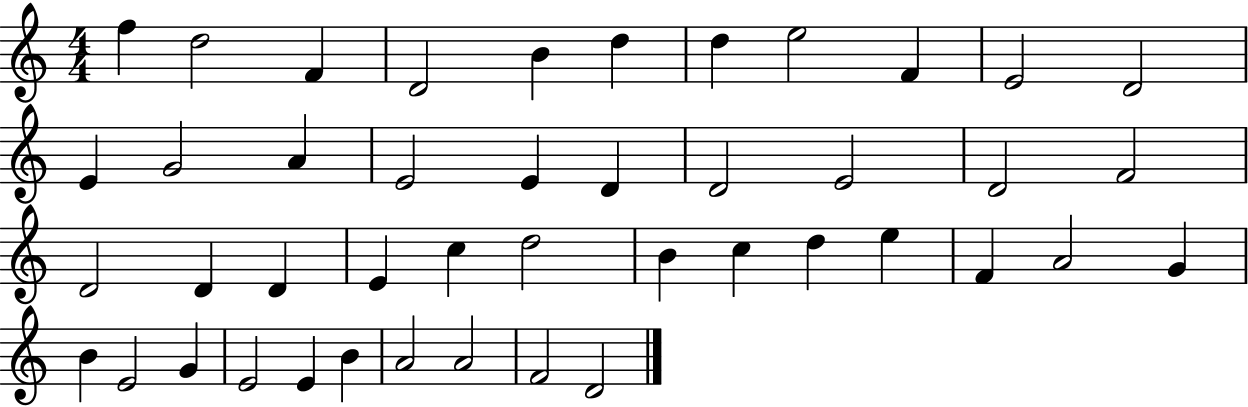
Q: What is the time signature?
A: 4/4